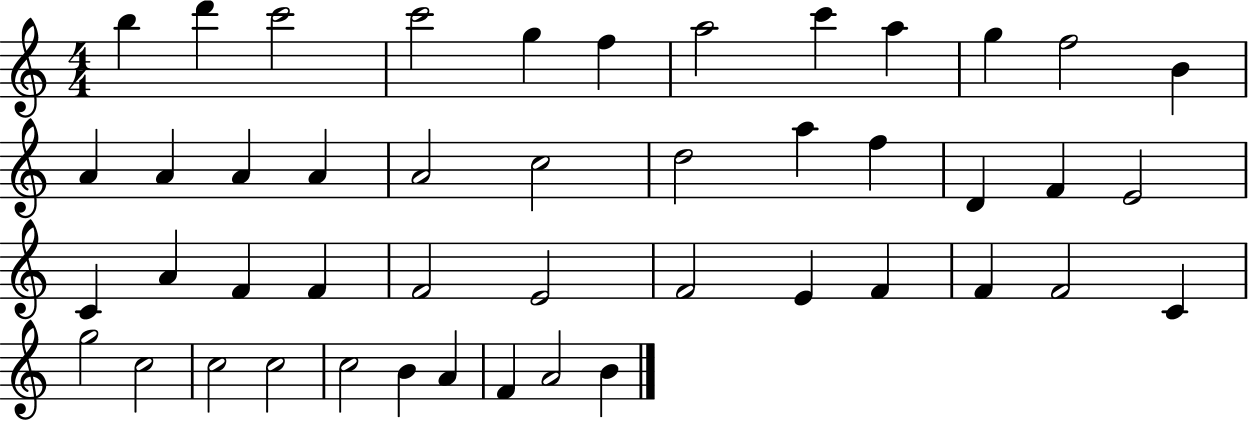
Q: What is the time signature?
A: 4/4